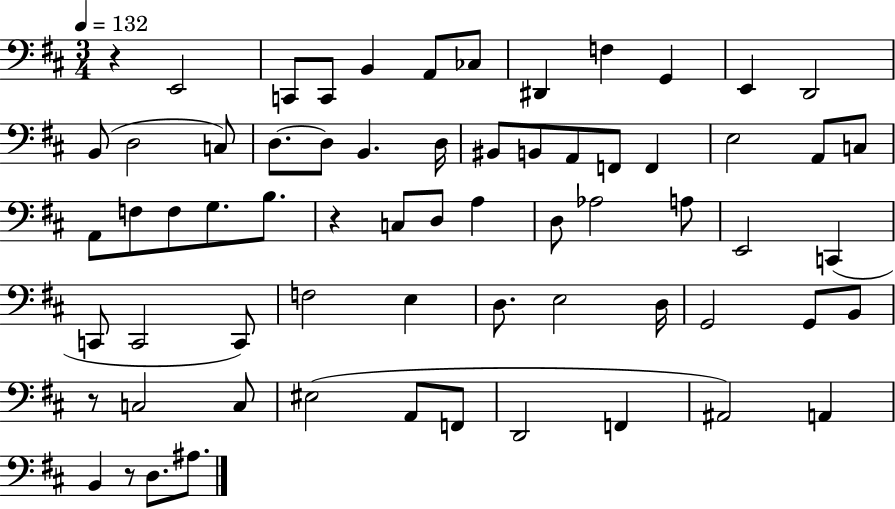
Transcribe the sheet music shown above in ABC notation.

X:1
T:
M:3/4
L:1/8
Q:1/4=132
K:D clef=bass
z2 E,,4 | =C,, =C,, B,,2 A,, _C, | ^D,,2 =F,2 G,,2 | E,,2 D,,4 |
(B,, D,4 =C,) | D,3/2- D, B,,3 D,/2 | ^B,, =B,, A,, =F,, =F,,2 | E,4 A,, =C, |
A,, =F, =F, G,3/2 B,3/2 | z2 =C, D, A,2 | D, _A,4 =A, | E,,4 (=C,,2 |
=C,, =C,,4 =C,,) | =F,4 E,2 | D,3/2 E,4 D,/2 | G,,4 G,, B,, |
z =C,4 =C, | (^E,4 A,, =F,, | D,,4 =F,,2 | ^A,,4) =A,,2 |
B,,2 z D,3/2 ^A,3/2 |]